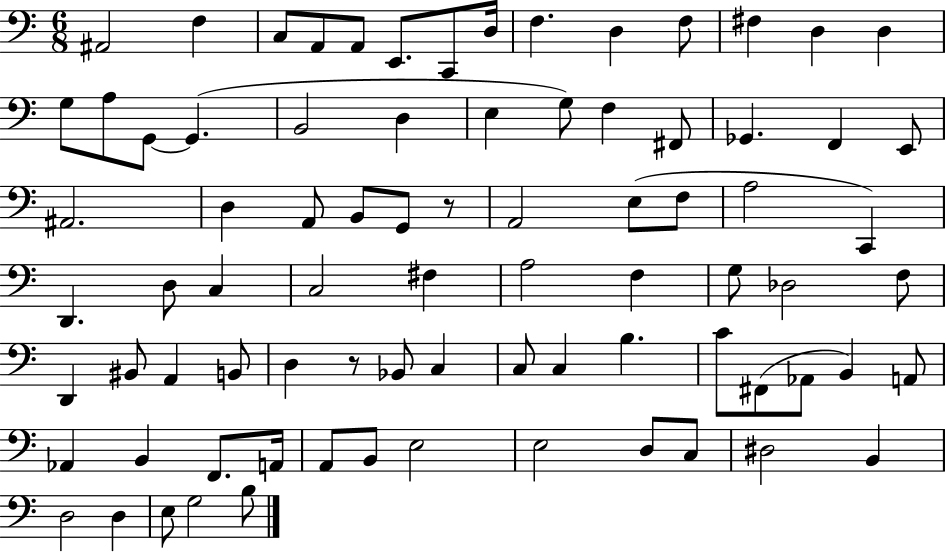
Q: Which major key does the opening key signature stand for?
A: C major